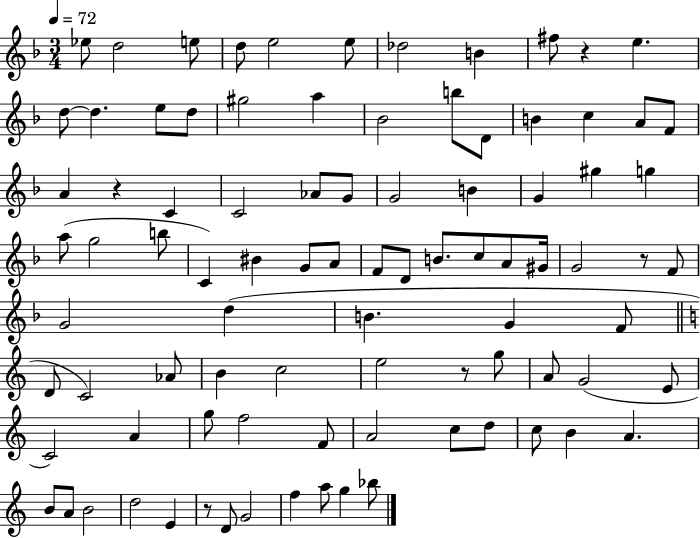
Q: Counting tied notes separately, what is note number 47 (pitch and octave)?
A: G4